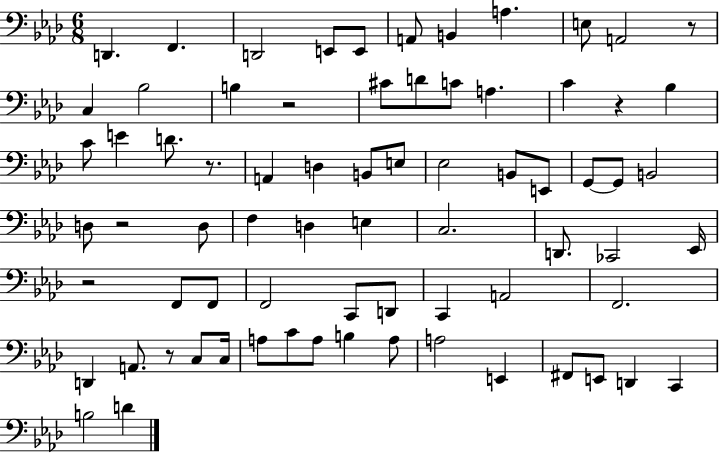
{
  \clef bass
  \numericTimeSignature
  \time 6/8
  \key aes \major
  d,4. f,4. | d,2 e,8 e,8 | a,8 b,4 a4. | e8 a,2 r8 | \break c4 bes2 | b4 r2 | cis'8 d'8 c'8 a4. | c'4 r4 bes4 | \break c'8 e'4 d'8. r8. | a,4 d4 b,8 e8 | ees2 b,8 e,8 | g,8~ g,8 b,2 | \break d8 r2 d8 | f4 d4 e4 | c2. | d,8. ces,2 ees,16 | \break r2 f,8 f,8 | f,2 c,8 d,8 | c,4 a,2 | f,2. | \break d,4 a,8. r8 c8 c16 | a8 c'8 a8 b4 a8 | a2 e,4 | fis,8 e,8 d,4 c,4 | \break b2 d'4 | \bar "|."
}